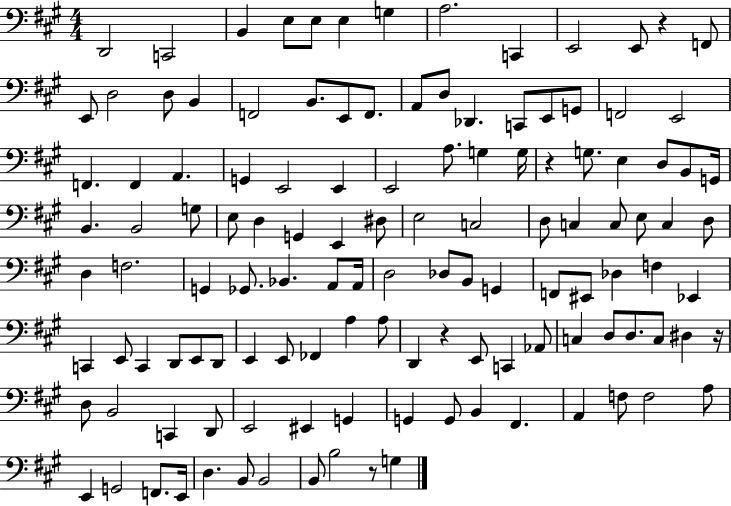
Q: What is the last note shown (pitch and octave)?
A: G3